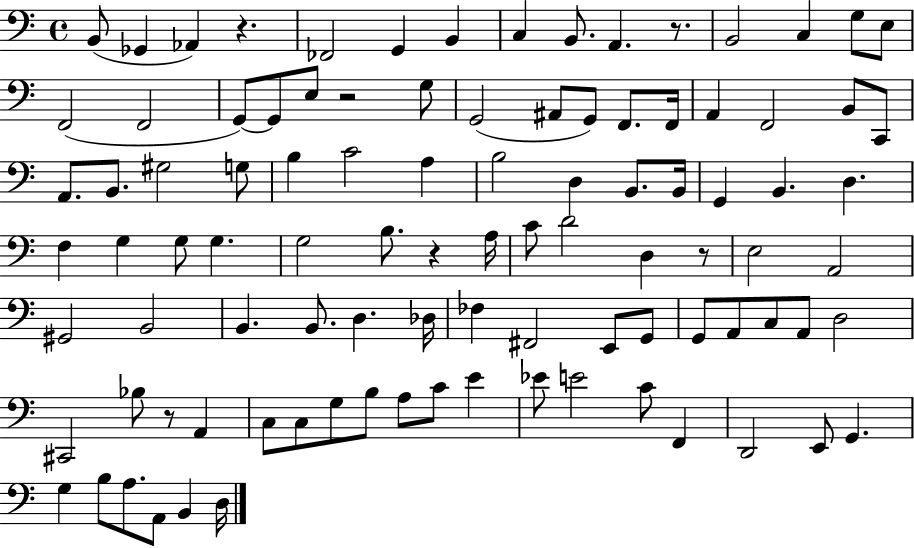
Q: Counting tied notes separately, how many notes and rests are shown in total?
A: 98